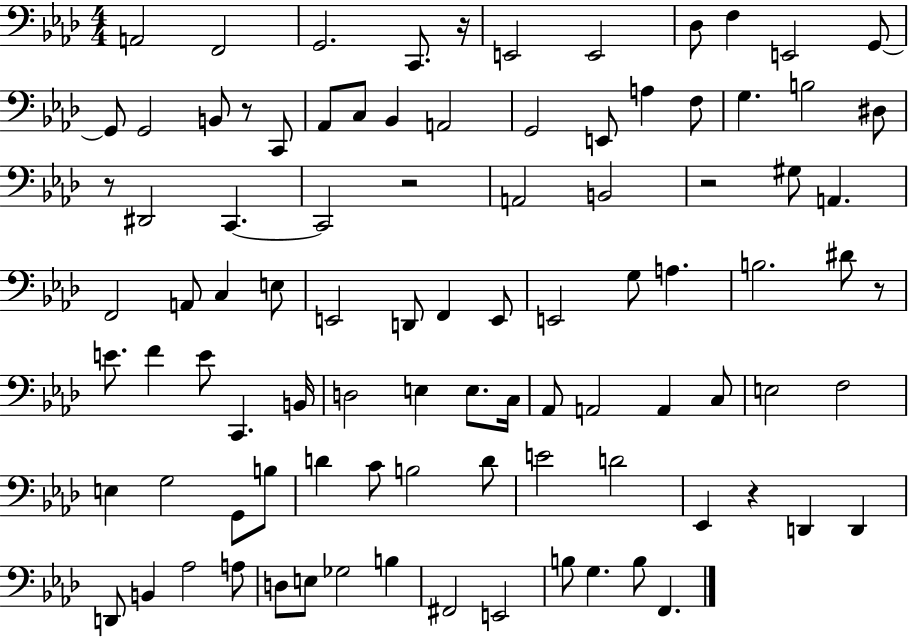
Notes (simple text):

A2/h F2/h G2/h. C2/e. R/s E2/h E2/h Db3/e F3/q E2/h G2/e G2/e G2/h B2/e R/e C2/e Ab2/e C3/e Bb2/q A2/h G2/h E2/e A3/q F3/e G3/q. B3/h D#3/e R/e D#2/h C2/q. C2/h R/h A2/h B2/h R/h G#3/e A2/q. F2/h A2/e C3/q E3/e E2/h D2/e F2/q E2/e E2/h G3/e A3/q. B3/h. D#4/e R/e E4/e. F4/q E4/e C2/q. B2/s D3/h E3/q E3/e. C3/s Ab2/e A2/h A2/q C3/e E3/h F3/h E3/q G3/h G2/e B3/e D4/q C4/e B3/h D4/e E4/h D4/h Eb2/q R/q D2/q D2/q D2/e B2/q Ab3/h A3/e D3/e E3/e Gb3/h B3/q F#2/h E2/h B3/e G3/q. B3/e F2/q.